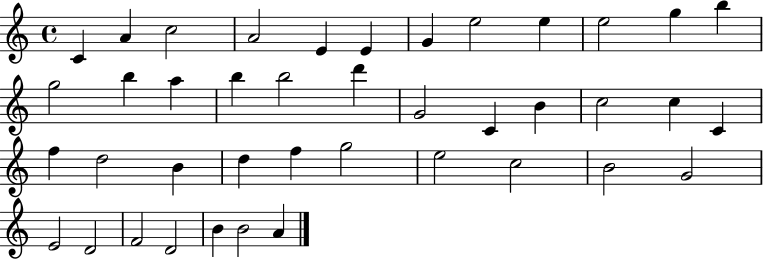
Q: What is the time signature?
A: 4/4